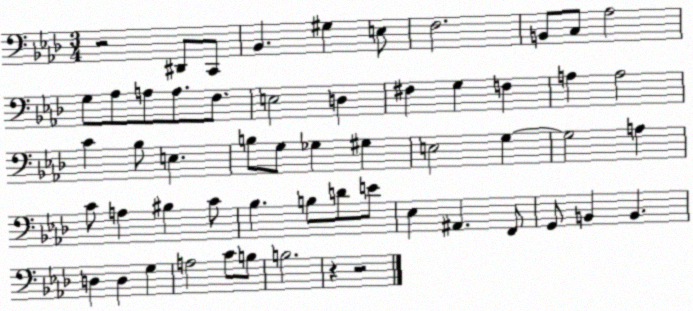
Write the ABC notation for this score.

X:1
T:
M:3/4
L:1/8
K:Ab clef=bass
z4 ^D,, C,, | B,,3 ^G,2 =E, | F,6 | =B,, C, A,4 |
G, A, =A, =A,3/2 F,3/2 | =E,4 =D,2 | ^F,2 G,2 =F,2 | =A,2 =A,4 |
C2 B, =E,3 | =B, G, _G,2 ^G,2 | =E,4 G,2- | G,4 =A,2 |
C =A,2 ^B,2 C | B,3 =B, =D =E | E,2 ^A,,3 F,, | G,, =B,,2 =B,,3 |
=D,2 =D,2 G,2 | =A,4 C =B, | =B,6 | z2 z4 |]